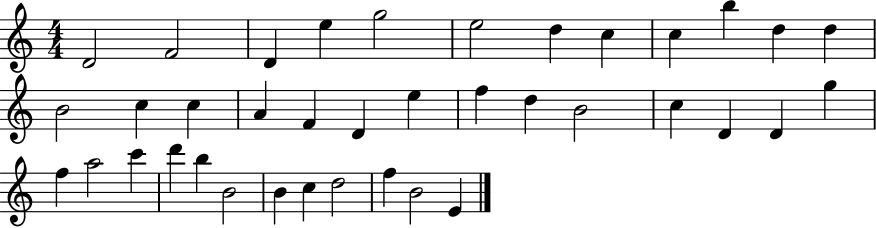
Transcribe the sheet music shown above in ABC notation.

X:1
T:
M:4/4
L:1/8
K:C
D4 F4 | D2 e2 g4 | e4 d2 c2 | c2 b2 d2 d2 |
B4 c2 c2 | A2 F2 D2 e2 | f2 d2 B4 | c2 D2 D2 g2 |
f2 a4 c'2 | d'2 b2 B4 | B2 c2 d4 | f2 B4 E2 |]